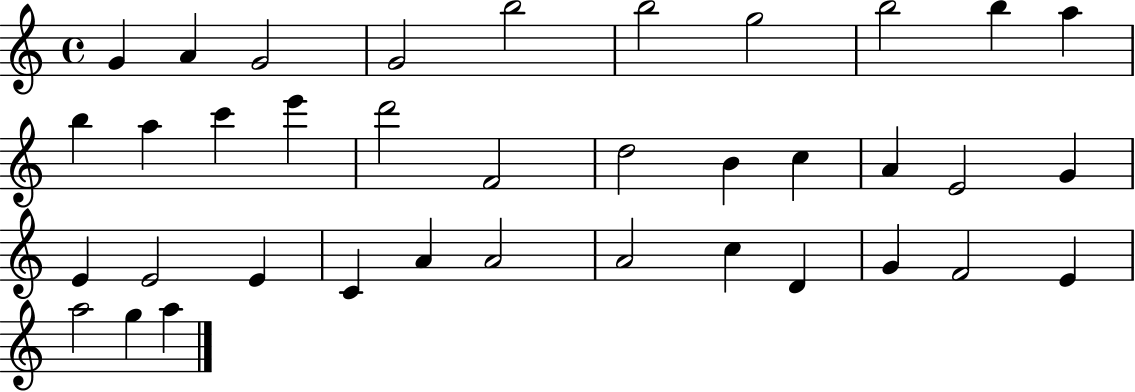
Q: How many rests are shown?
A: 0